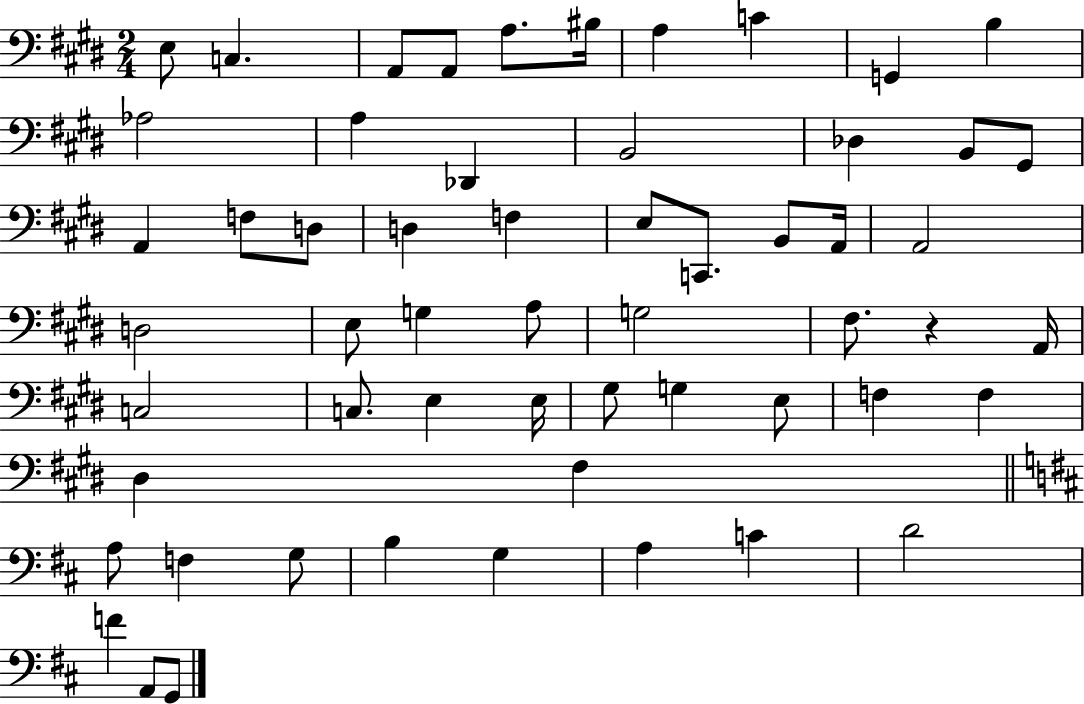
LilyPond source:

{
  \clef bass
  \numericTimeSignature
  \time 2/4
  \key e \major
  e8 c4. | a,8 a,8 a8. bis16 | a4 c'4 | g,4 b4 | \break aes2 | a4 des,4 | b,2 | des4 b,8 gis,8 | \break a,4 f8 d8 | d4 f4 | e8 c,8. b,8 a,16 | a,2 | \break d2 | e8 g4 a8 | g2 | fis8. r4 a,16 | \break c2 | c8. e4 e16 | gis8 g4 e8 | f4 f4 | \break dis4 fis4 | \bar "||" \break \key d \major a8 f4 g8 | b4 g4 | a4 c'4 | d'2 | \break f'4 a,8 g,8 | \bar "|."
}